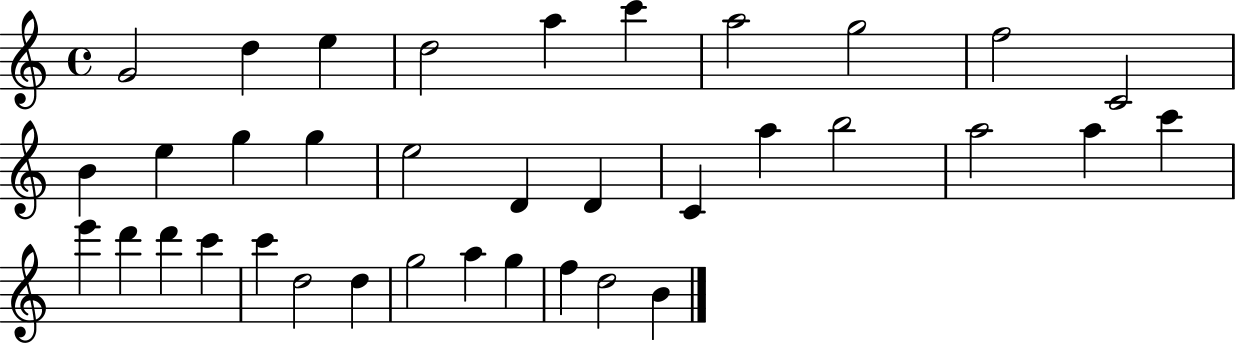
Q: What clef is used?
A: treble